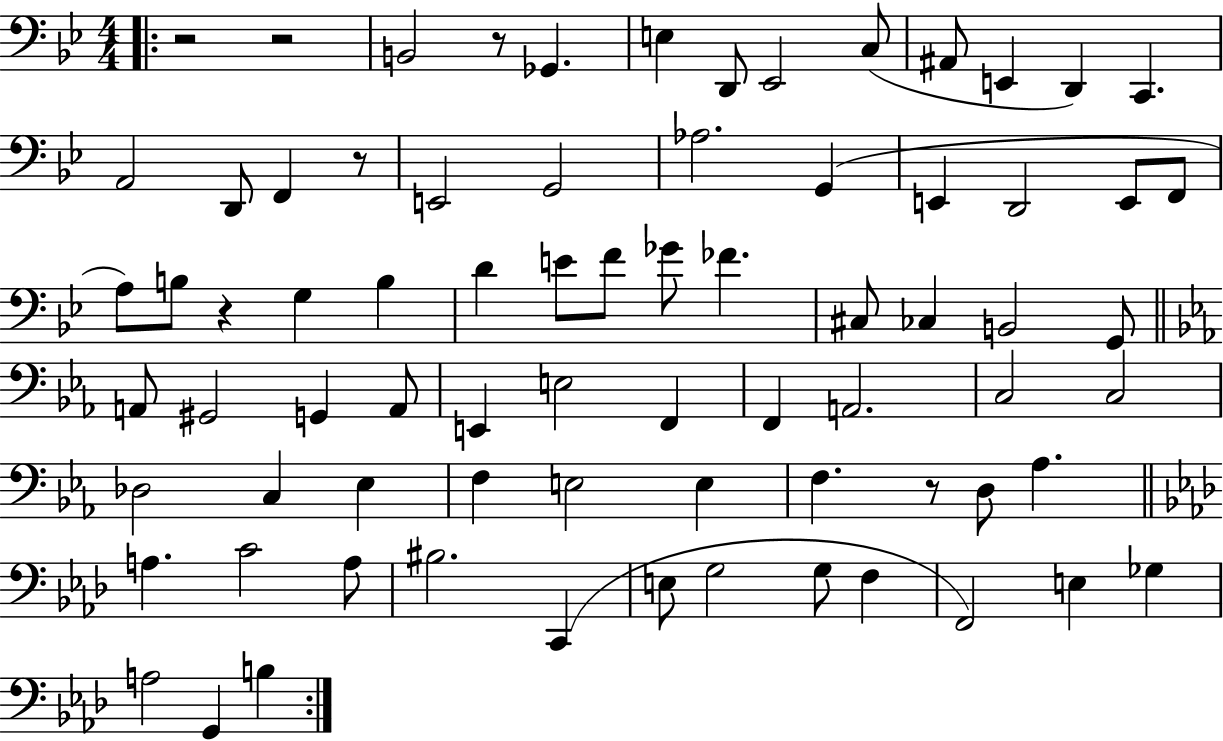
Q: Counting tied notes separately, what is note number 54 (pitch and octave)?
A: Ab3